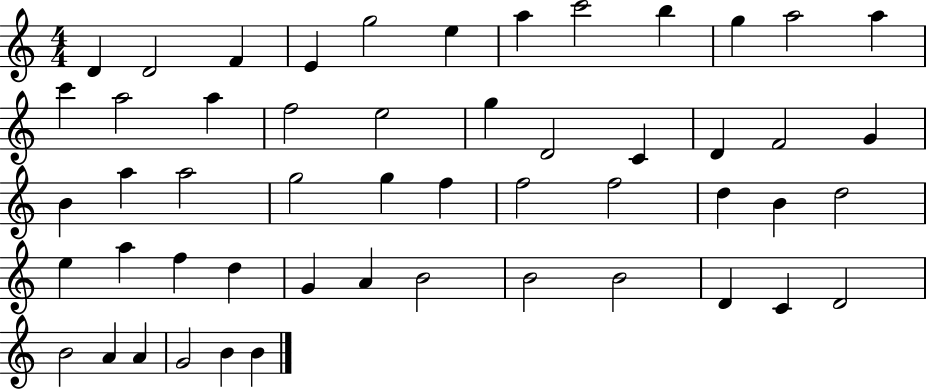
{
  \clef treble
  \numericTimeSignature
  \time 4/4
  \key c \major
  d'4 d'2 f'4 | e'4 g''2 e''4 | a''4 c'''2 b''4 | g''4 a''2 a''4 | \break c'''4 a''2 a''4 | f''2 e''2 | g''4 d'2 c'4 | d'4 f'2 g'4 | \break b'4 a''4 a''2 | g''2 g''4 f''4 | f''2 f''2 | d''4 b'4 d''2 | \break e''4 a''4 f''4 d''4 | g'4 a'4 b'2 | b'2 b'2 | d'4 c'4 d'2 | \break b'2 a'4 a'4 | g'2 b'4 b'4 | \bar "|."
}